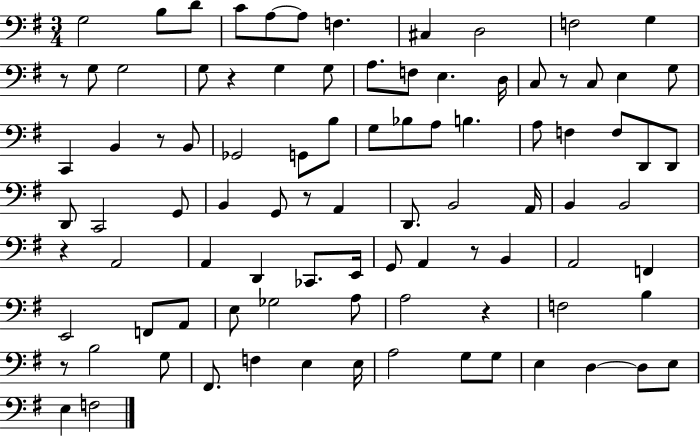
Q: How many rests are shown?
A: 9